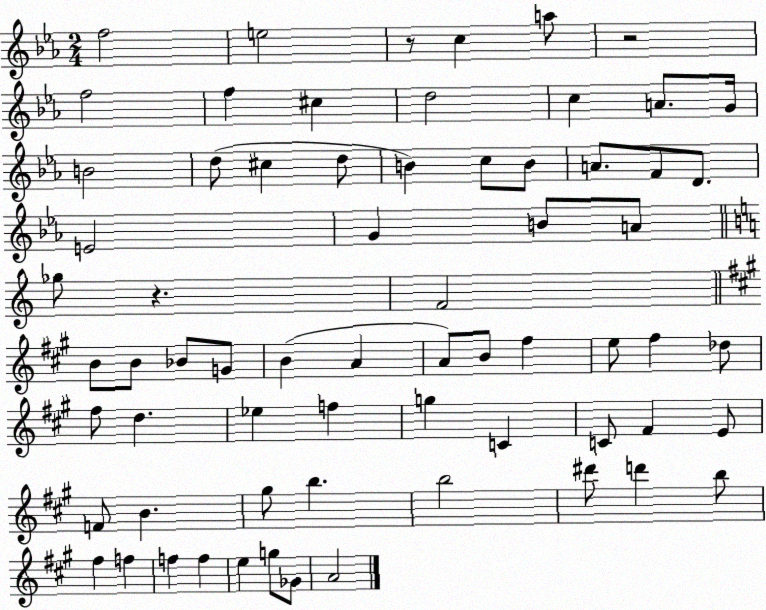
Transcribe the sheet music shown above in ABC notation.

X:1
T:
M:2/4
L:1/8
K:Eb
f4 | =e4 | z c2 =a | z4 |
f4 | f2 ^c2 | d4 | c2 =A3/2 G/2 |
=B4 | (d ^c2 d | =B2) c =B | =A3/2 F D3/2 |
=E4 | G2 =B =A ||
K:Am
_g z3 | F4 ||
K:A
B B _B =G | (B2 A2 | A) B f2 | e f2 _d |
f d3 | _e2 =f2 | =g2 =C2 | =C F2 E |
=F B3 | g b3 | b4 | ^d' =d'2 b |
f2 =f2 | =f2 =f2 | e2 =g _G | A4 |]